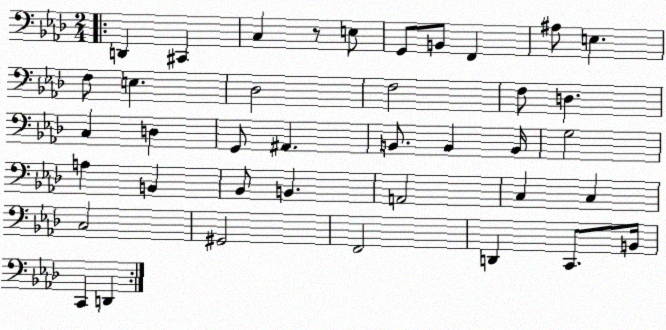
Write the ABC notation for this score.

X:1
T:
M:2/4
L:1/8
K:Ab clef=bass
|: =D,,2 ^C,,2 | C,2 z =E, | G,, =B,, F,,2 | ^A, =E,3 |
F, =E,3 | D,4 | F,4 | F, =D,3 |
C,2 =D,2 | G,, ^A,,3 | =B,,3/2 =B,,2 =B,,/2 | G,4 |
=A,2 =B,,2 | B,, =B,,3 | =A,,4 | C,2 C,2 |
C,4 | ^G,,4 | F,,4 | =D,,2 C,,3/2 =B,,/2 |
C,,2 =D,,2 :|